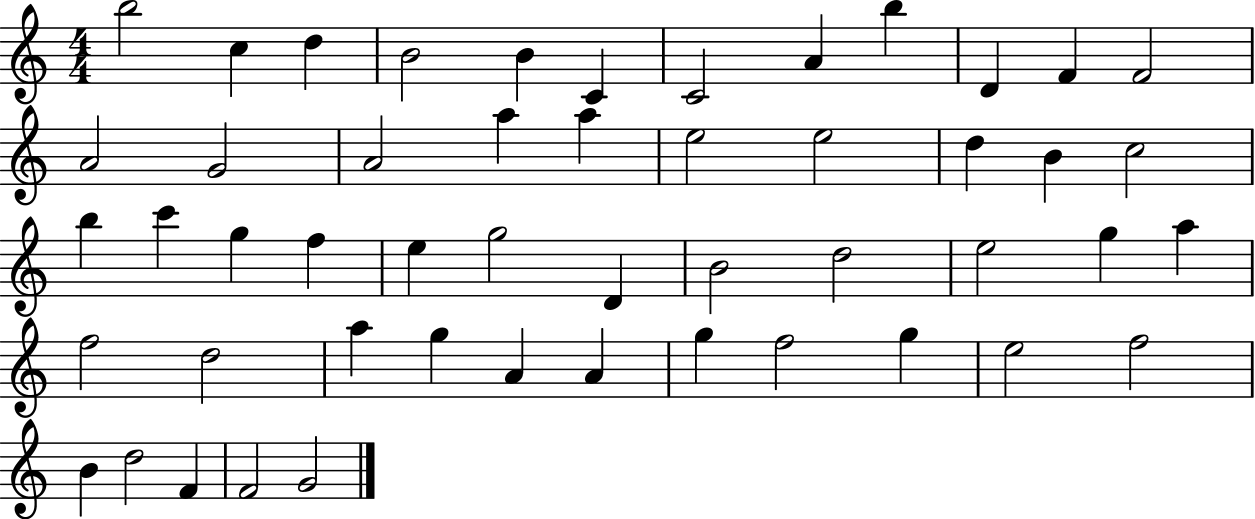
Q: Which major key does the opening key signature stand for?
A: C major